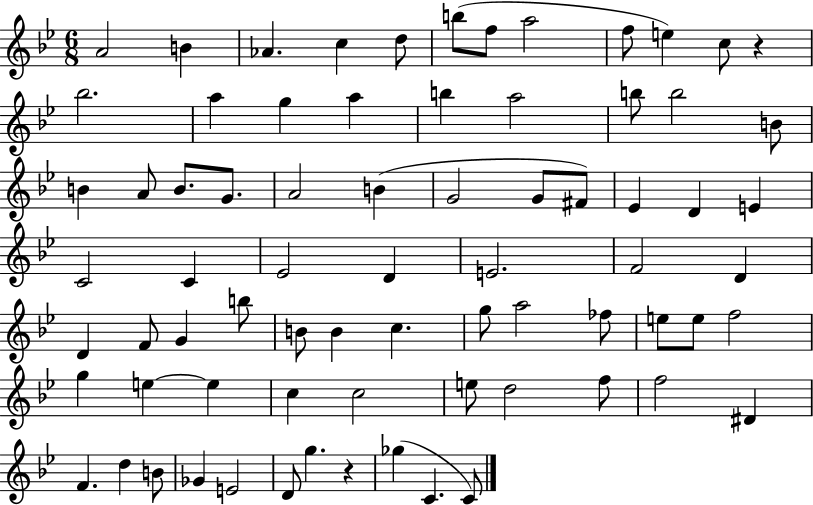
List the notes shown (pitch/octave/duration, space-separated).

A4/h B4/q Ab4/q. C5/q D5/e B5/e F5/e A5/h F5/e E5/q C5/e R/q Bb5/h. A5/q G5/q A5/q B5/q A5/h B5/e B5/h B4/e B4/q A4/e B4/e. G4/e. A4/h B4/q G4/h G4/e F#4/e Eb4/q D4/q E4/q C4/h C4/q Eb4/h D4/q E4/h. F4/h D4/q D4/q F4/e G4/q B5/e B4/e B4/q C5/q. G5/e A5/h Fb5/e E5/e E5/e F5/h G5/q E5/q E5/q C5/q C5/h E5/e D5/h F5/e F5/h D#4/q F4/q. D5/q B4/e Gb4/q E4/h D4/e G5/q. R/q Gb5/q C4/q. C4/e